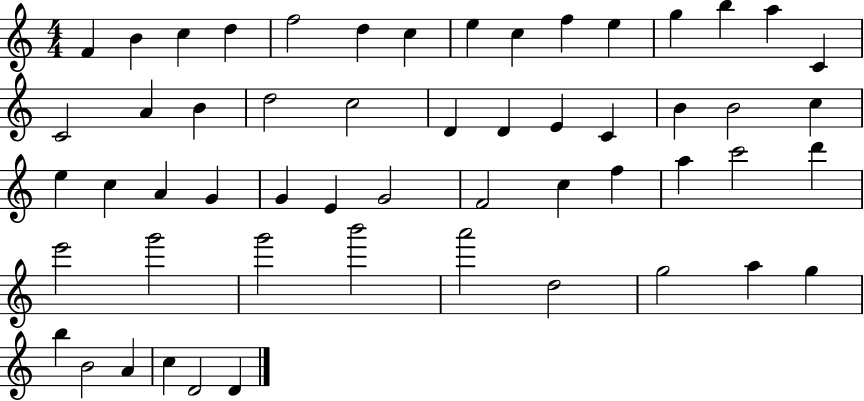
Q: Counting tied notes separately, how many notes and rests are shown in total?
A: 55